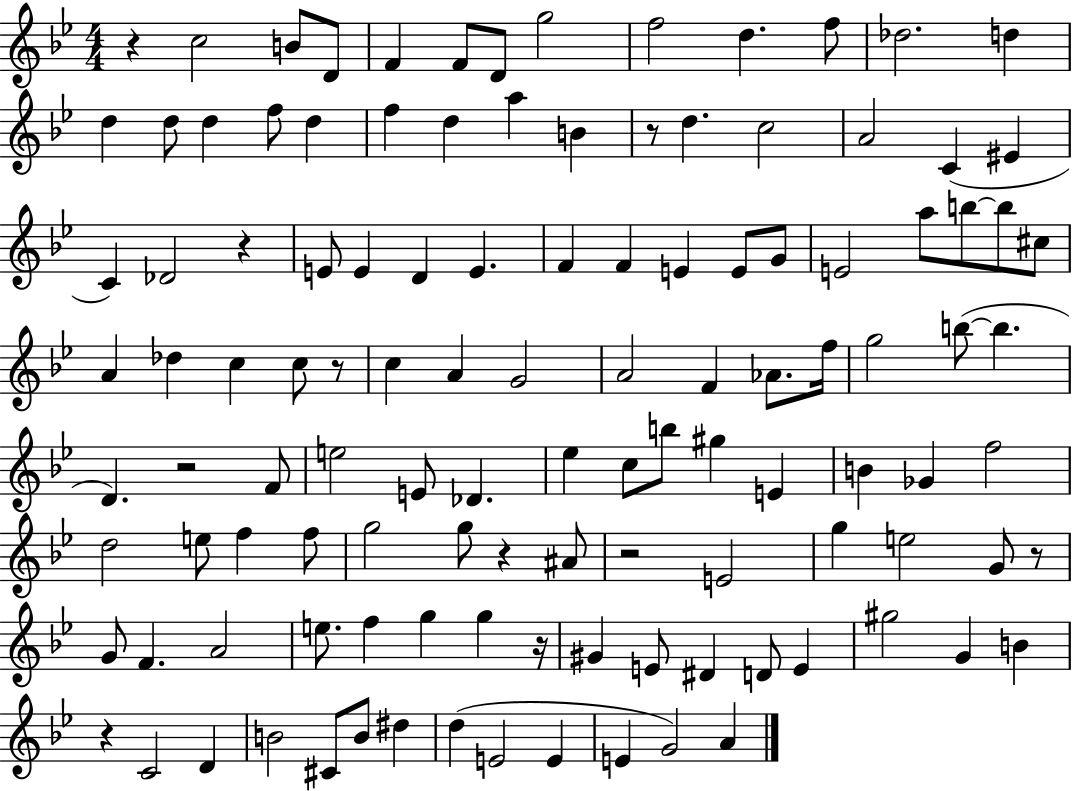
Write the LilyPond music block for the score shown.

{
  \clef treble
  \numericTimeSignature
  \time 4/4
  \key bes \major
  r4 c''2 b'8 d'8 | f'4 f'8 d'8 g''2 | f''2 d''4. f''8 | des''2. d''4 | \break d''4 d''8 d''4 f''8 d''4 | f''4 d''4 a''4 b'4 | r8 d''4. c''2 | a'2 c'4( eis'4 | \break c'4) des'2 r4 | e'8 e'4 d'4 e'4. | f'4 f'4 e'4 e'8 g'8 | e'2 a''8 b''8~ b''8 cis''8 | \break a'4 des''4 c''4 c''8 r8 | c''4 a'4 g'2 | a'2 f'4 aes'8. f''16 | g''2 b''8~( b''4. | \break d'4.) r2 f'8 | e''2 e'8 des'4. | ees''4 c''8 b''8 gis''4 e'4 | b'4 ges'4 f''2 | \break d''2 e''8 f''4 f''8 | g''2 g''8 r4 ais'8 | r2 e'2 | g''4 e''2 g'8 r8 | \break g'8 f'4. a'2 | e''8. f''4 g''4 g''4 r16 | gis'4 e'8 dis'4 d'8 e'4 | gis''2 g'4 b'4 | \break r4 c'2 d'4 | b'2 cis'8 b'8 dis''4 | d''4( e'2 e'4 | e'4 g'2) a'4 | \break \bar "|."
}